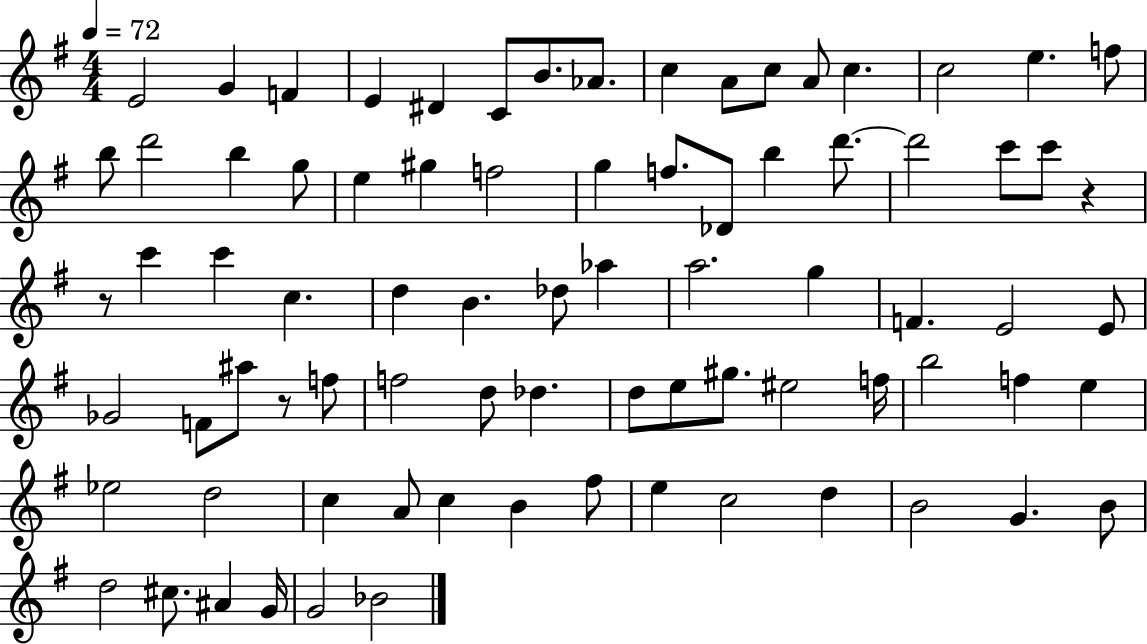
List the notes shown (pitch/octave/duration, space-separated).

E4/h G4/q F4/q E4/q D#4/q C4/e B4/e. Ab4/e. C5/q A4/e C5/e A4/e C5/q. C5/h E5/q. F5/e B5/e D6/h B5/q G5/e E5/q G#5/q F5/h G5/q F5/e. Db4/e B5/q D6/e. D6/h C6/e C6/e R/q R/e C6/q C6/q C5/q. D5/q B4/q. Db5/e Ab5/q A5/h. G5/q F4/q. E4/h E4/e Gb4/h F4/e A#5/e R/e F5/e F5/h D5/e Db5/q. D5/e E5/e G#5/e. E#5/h F5/s B5/h F5/q E5/q Eb5/h D5/h C5/q A4/e C5/q B4/q F#5/e E5/q C5/h D5/q B4/h G4/q. B4/e D5/h C#5/e. A#4/q G4/s G4/h Bb4/h